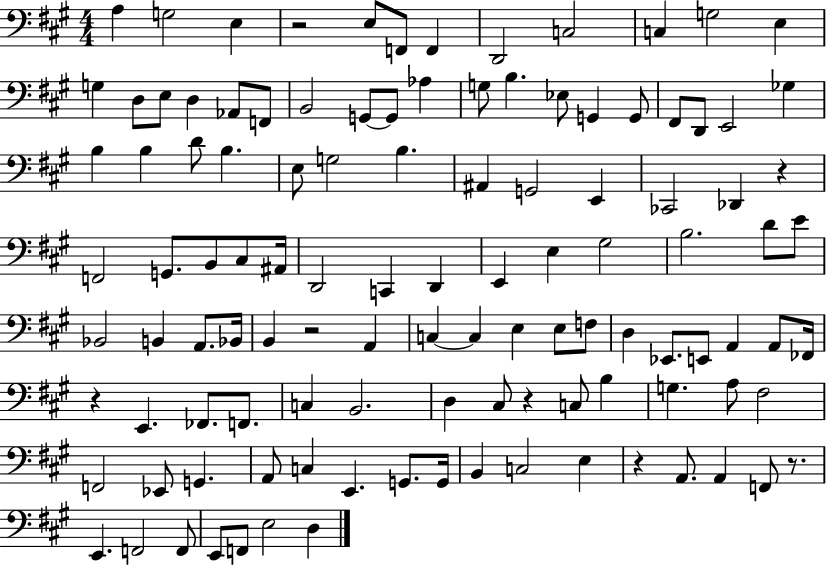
{
  \clef bass
  \numericTimeSignature
  \time 4/4
  \key a \major
  a4 g2 e4 | r2 e8 f,8 f,4 | d,2 c2 | c4 g2 e4 | \break g4 d8 e8 d4 aes,8 f,8 | b,2 g,8~ g,8 aes4 | g8 b4. ees8 g,4 g,8 | fis,8 d,8 e,2 ges4 | \break b4 b4 d'8 b4. | e8 g2 b4. | ais,4 g,2 e,4 | ces,2 des,4 r4 | \break f,2 g,8. b,8 cis8 ais,16 | d,2 c,4 d,4 | e,4 e4 gis2 | b2. d'8 e'8 | \break bes,2 b,4 a,8. bes,16 | b,4 r2 a,4 | c4~ c4 e4 e8 f8 | d4 ees,8. e,8 a,4 a,8 fes,16 | \break r4 e,4. fes,8. f,8. | c4 b,2. | d4 cis8 r4 c8 b4 | g4. a8 fis2 | \break f,2 ees,8 g,4. | a,8 c4 e,4. g,8. g,16 | b,4 c2 e4 | r4 a,8. a,4 f,8 r8. | \break e,4. f,2 f,8 | e,8 f,8 e2 d4 | \bar "|."
}